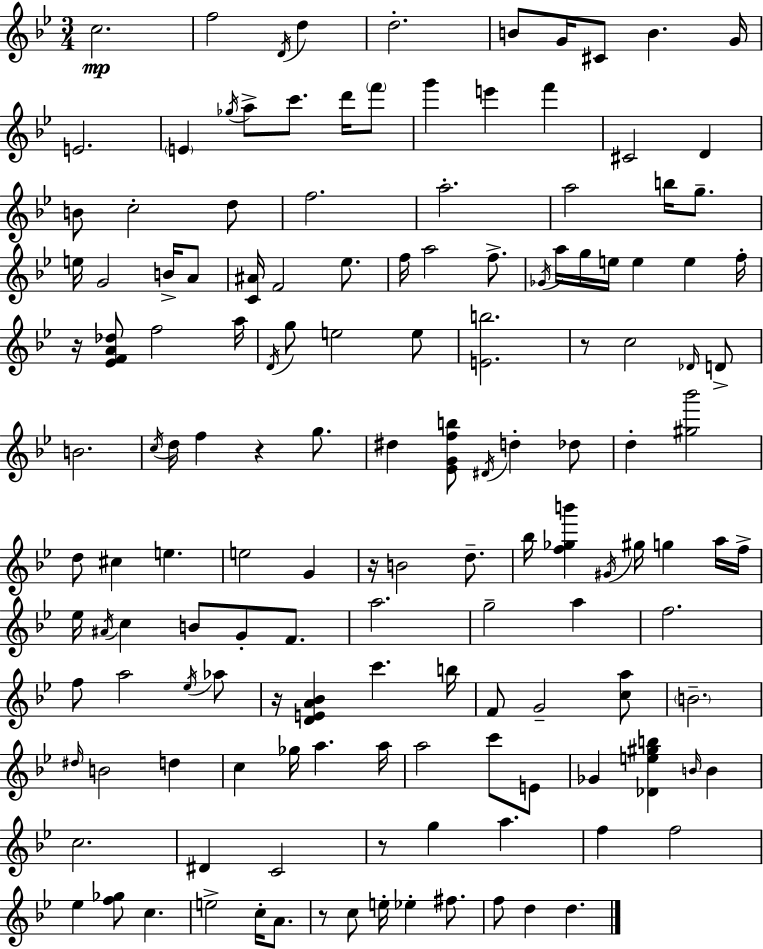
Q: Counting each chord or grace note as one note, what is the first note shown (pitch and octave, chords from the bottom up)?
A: C5